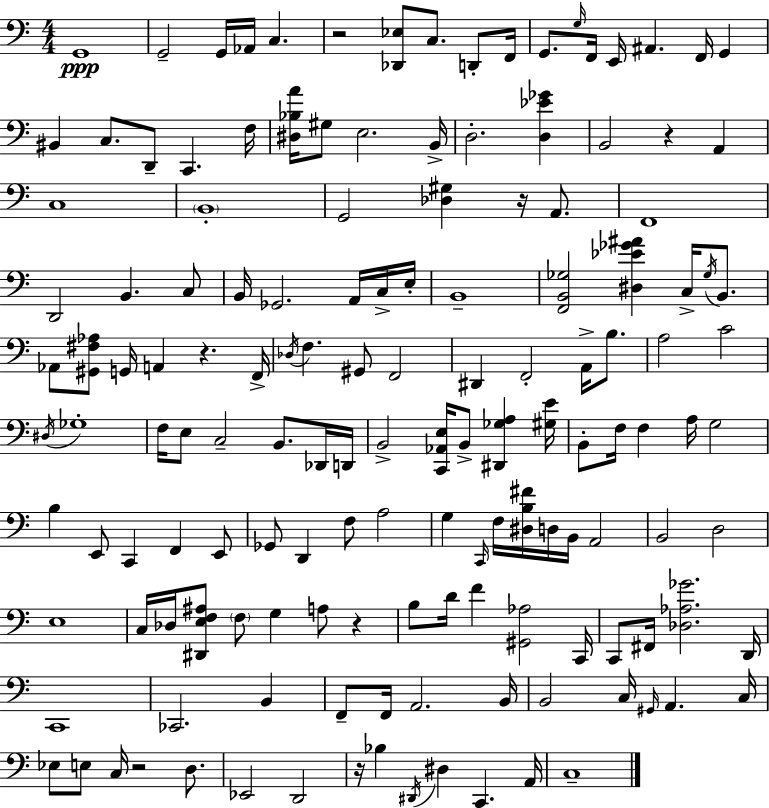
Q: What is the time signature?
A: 4/4